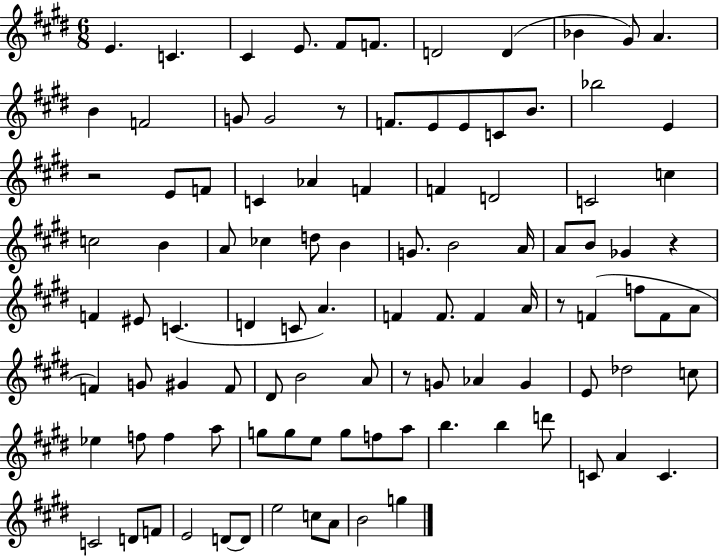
{
  \clef treble
  \numericTimeSignature
  \time 6/8
  \key e \major
  e'4. c'4. | cis'4 e'8. fis'8 f'8. | d'2 d'4( | bes'4 gis'8) a'4. | \break b'4 f'2 | g'8 g'2 r8 | f'8. e'8 e'8 c'8 b'8. | bes''2 e'4 | \break r2 e'8 f'8 | c'4 aes'4 f'4 | f'4 d'2 | c'2 c''4 | \break c''2 b'4 | a'8 ces''4 d''8 b'4 | g'8. b'2 a'16 | a'8 b'8 ges'4 r4 | \break f'4 eis'8 c'4.( | d'4 c'8 a'4.) | f'4 f'8. f'4 a'16 | r8 f'4( f''8 f'8 a'8 | \break f'4) g'8 gis'4 f'8 | dis'8 b'2 a'8 | r8 g'8 aes'4 g'4 | e'8 des''2 c''8 | \break ees''4 f''8 f''4 a''8 | g''8 g''8 e''8 g''8 f''8 a''8 | b''4. b''4 d'''8 | c'8 a'4 c'4. | \break c'2 d'8 f'8 | e'2 d'8~ d'8 | e''2 c''8 a'8 | b'2 g''4 | \break \bar "|."
}